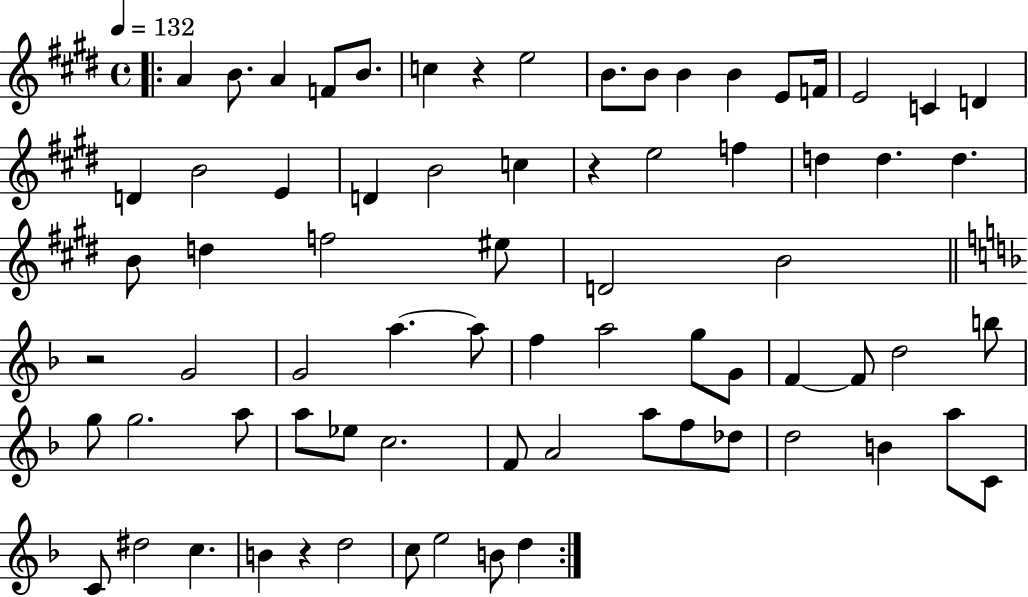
A4/q B4/e. A4/q F4/e B4/e. C5/q R/q E5/h B4/e. B4/e B4/q B4/q E4/e F4/s E4/h C4/q D4/q D4/q B4/h E4/q D4/q B4/h C5/q R/q E5/h F5/q D5/q D5/q. D5/q. B4/e D5/q F5/h E#5/e D4/h B4/h R/h G4/h G4/h A5/q. A5/e F5/q A5/h G5/e G4/e F4/q F4/e D5/h B5/e G5/e G5/h. A5/e A5/e Eb5/e C5/h. F4/e A4/h A5/e F5/e Db5/e D5/h B4/q A5/e C4/e C4/e D#5/h C5/q. B4/q R/q D5/h C5/e E5/h B4/e D5/q